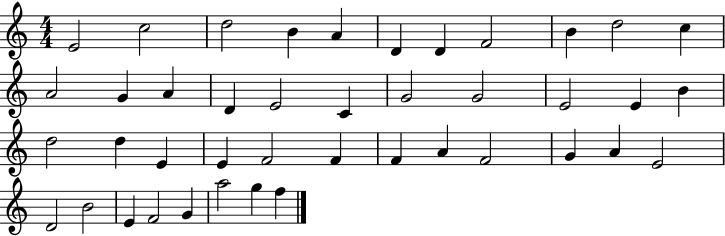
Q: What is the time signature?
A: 4/4